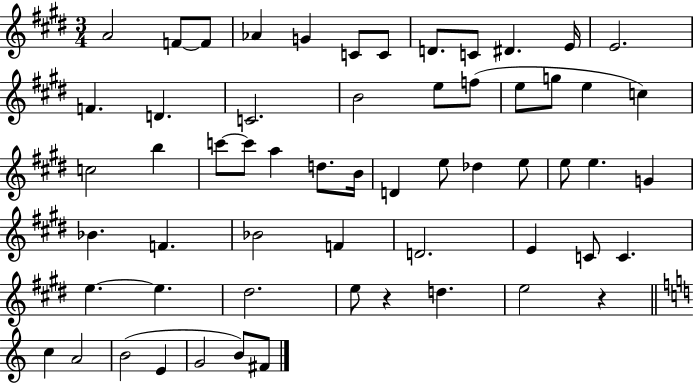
{
  \clef treble
  \numericTimeSignature
  \time 3/4
  \key e \major
  a'2 f'8~ f'8 | aes'4 g'4 c'8 c'8 | d'8. c'8 dis'4. e'16 | e'2. | \break f'4. d'4. | c'2. | b'2 e''8 f''8( | e''8 g''8 e''4 c''4) | \break c''2 b''4 | c'''8~ c'''8 a''4 d''8. b'16 | d'4 e''8 des''4 e''8 | e''8 e''4. g'4 | \break bes'4. f'4. | bes'2 f'4 | d'2. | e'4 c'8 c'4. | \break e''4.~ e''4. | dis''2. | e''8 r4 d''4. | e''2 r4 | \break \bar "||" \break \key c \major c''4 a'2 | b'2( e'4 | g'2 b'8) fis'8 | \bar "|."
}